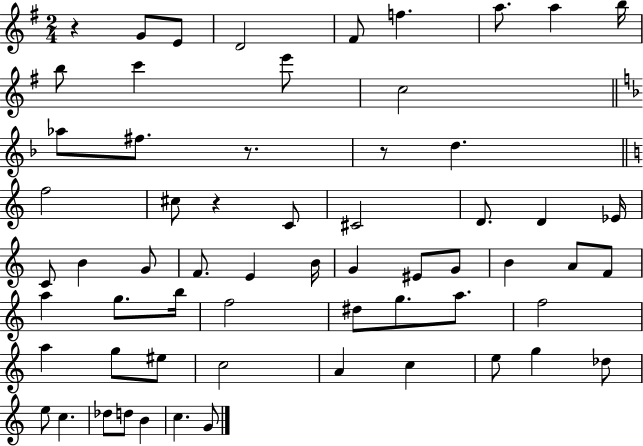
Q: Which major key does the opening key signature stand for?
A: G major